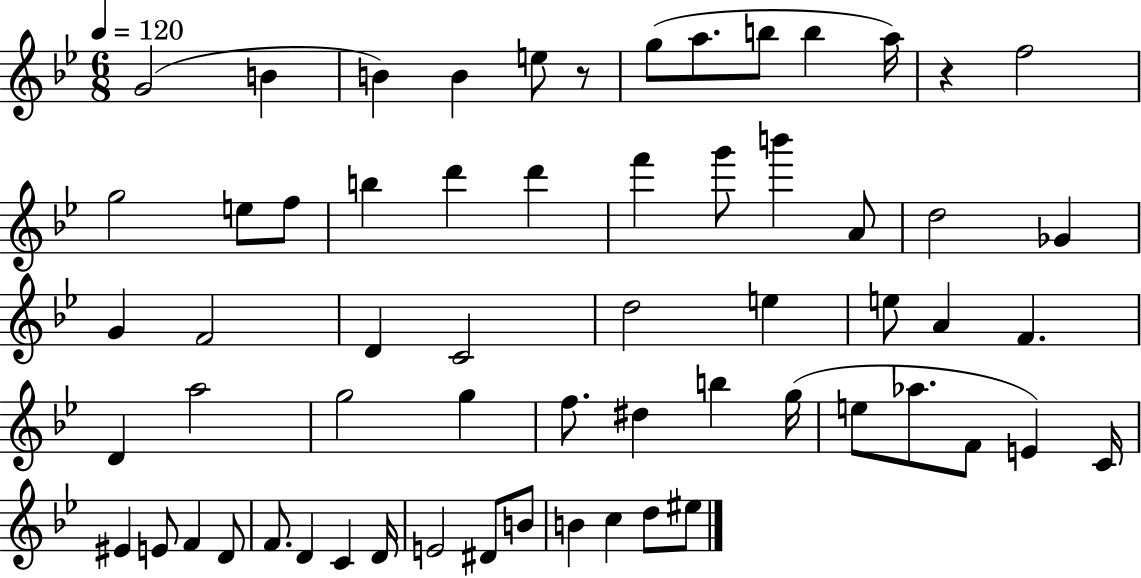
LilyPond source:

{
  \clef treble
  \numericTimeSignature
  \time 6/8
  \key bes \major
  \tempo 4 = 120
  g'2( b'4 | b'4) b'4 e''8 r8 | g''8( a''8. b''8 b''4 a''16) | r4 f''2 | \break g''2 e''8 f''8 | b''4 d'''4 d'''4 | f'''4 g'''8 b'''4 a'8 | d''2 ges'4 | \break g'4 f'2 | d'4 c'2 | d''2 e''4 | e''8 a'4 f'4. | \break d'4 a''2 | g''2 g''4 | f''8. dis''4 b''4 g''16( | e''8 aes''8. f'8 e'4) c'16 | \break eis'4 e'8 f'4 d'8 | f'8. d'4 c'4 d'16 | e'2 dis'8 b'8 | b'4 c''4 d''8 eis''8 | \break \bar "|."
}